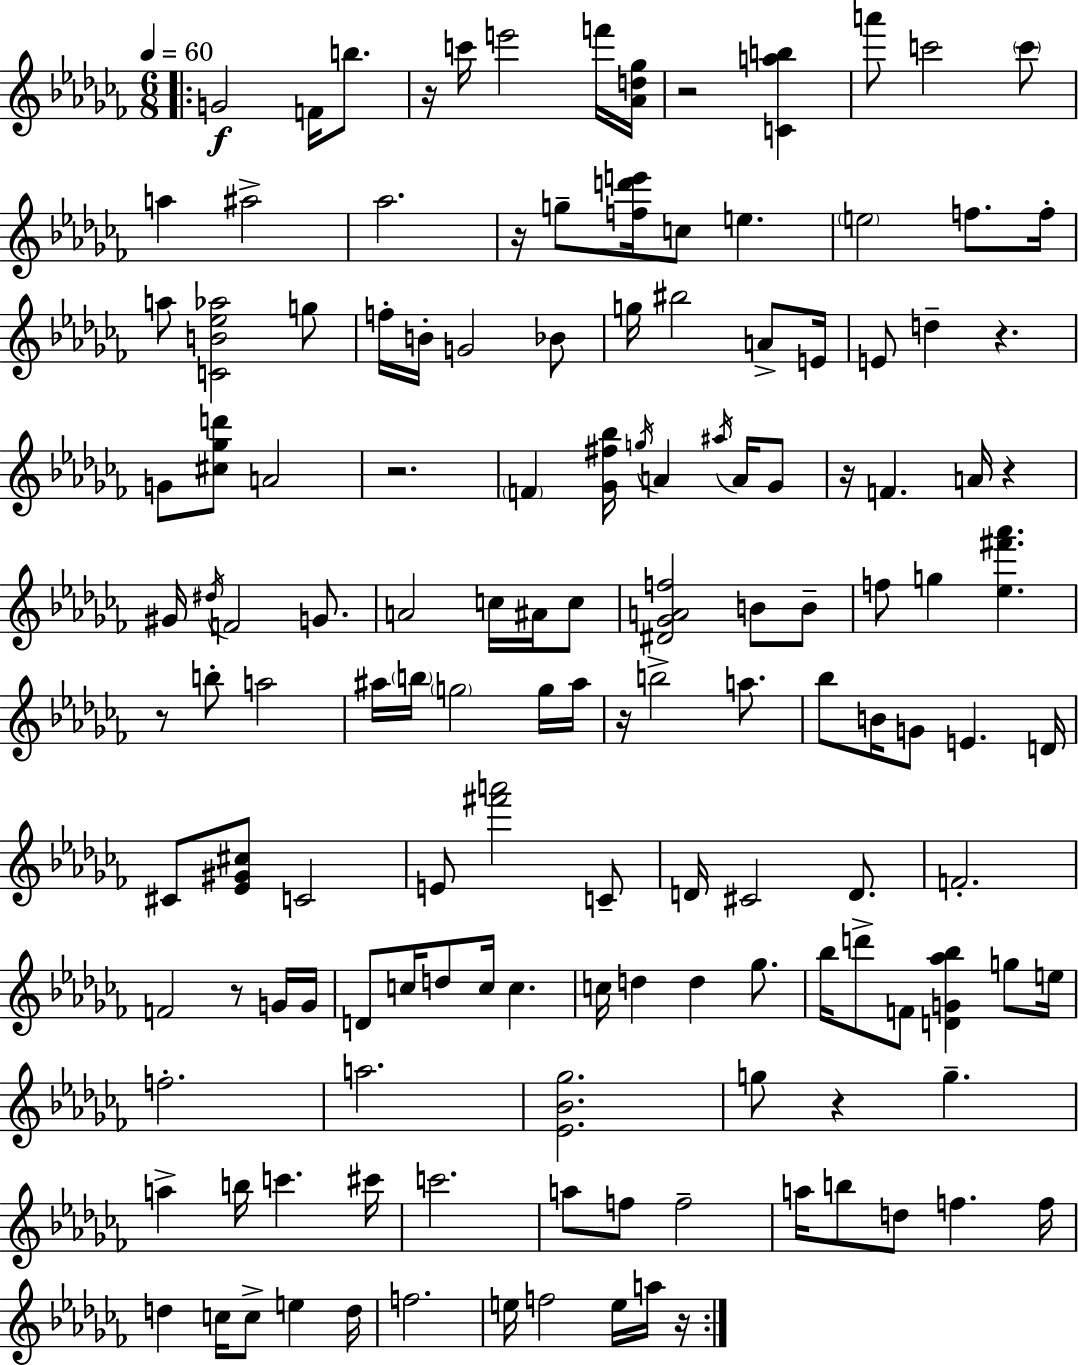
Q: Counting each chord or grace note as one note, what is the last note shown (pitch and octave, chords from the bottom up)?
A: A5